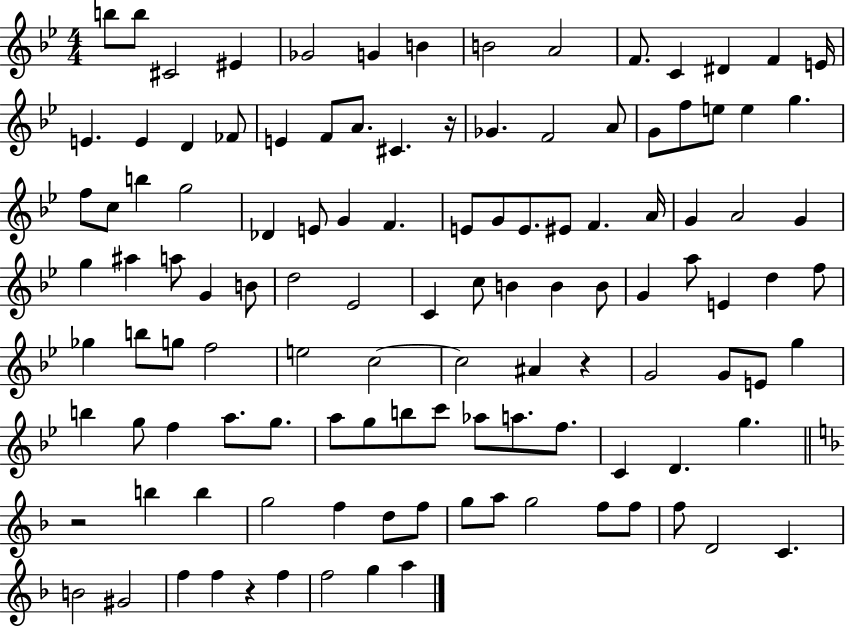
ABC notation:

X:1
T:
M:4/4
L:1/8
K:Bb
=b =b ^C4 ^E2 | _G4 =G2 =B2 | =B4 A4 | F3/2 C2 ^D2 F2 =E/2 |
=E3 =E2 D2 _F | =E2 F A3/2 ^C3 z/2 | _G3 F4 A | G f =e =e2 g3 |
f c =b2 g4 | _D2 =E G2 F3 | =E G =E3/2 ^E F3 A/2 | G2 A4 G2 |
g2 ^a2 =a G2 =B | d4 E4 | C2 c =B2 =B2 =B | G2 a =E2 d2 f |
_g2 =b =g f4 | =e4 c4- | c4 ^A2 z2 | G4 G =E g2 |
=b2 g f2 a3/2 g3/2 | a g =b c' _a =a3/2 f3/2 | C2 D3 g3 ||
K:F
z4 =b2 =b2 | g4 f2 d f | g a g4 f f | f D4 C3 |
=B4 ^G4 | f2 f2 z2 f2 | f4 g2 a2 |]